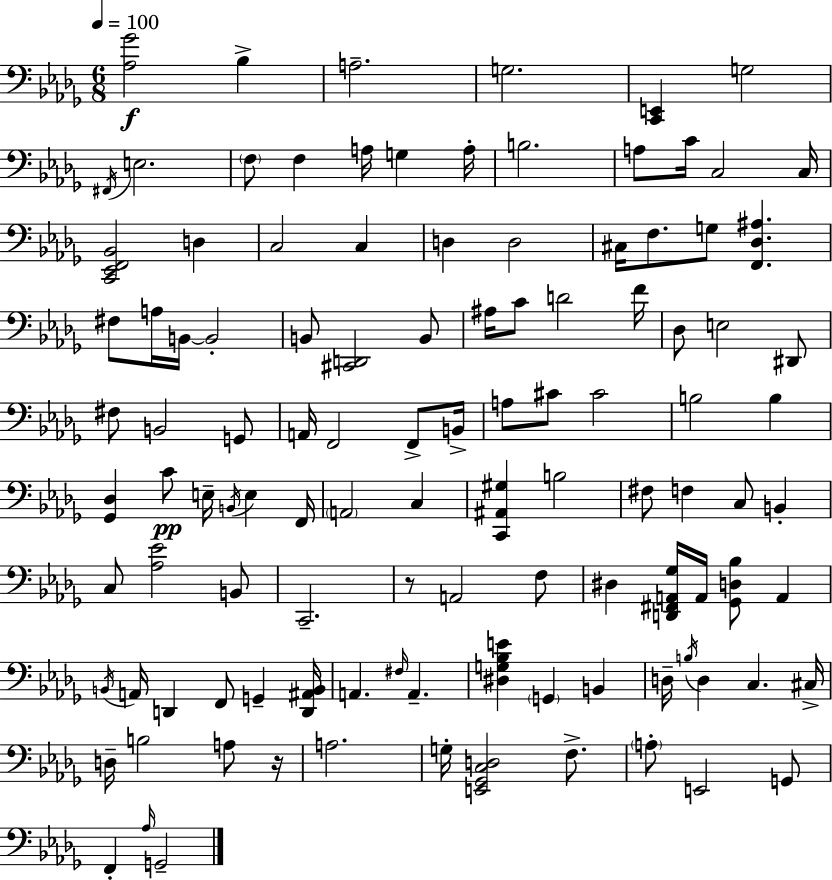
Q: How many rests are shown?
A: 2